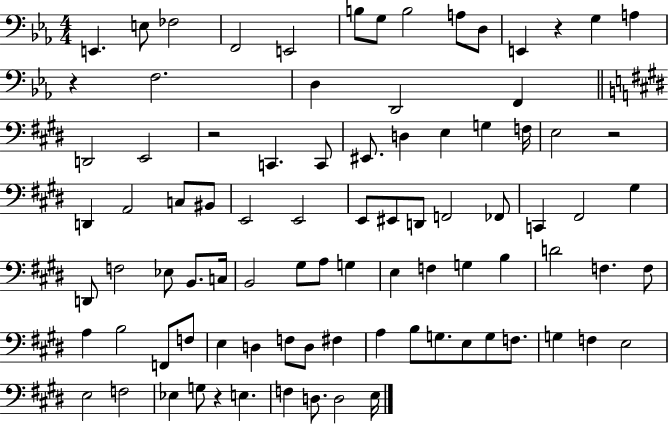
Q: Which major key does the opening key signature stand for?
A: Eb major